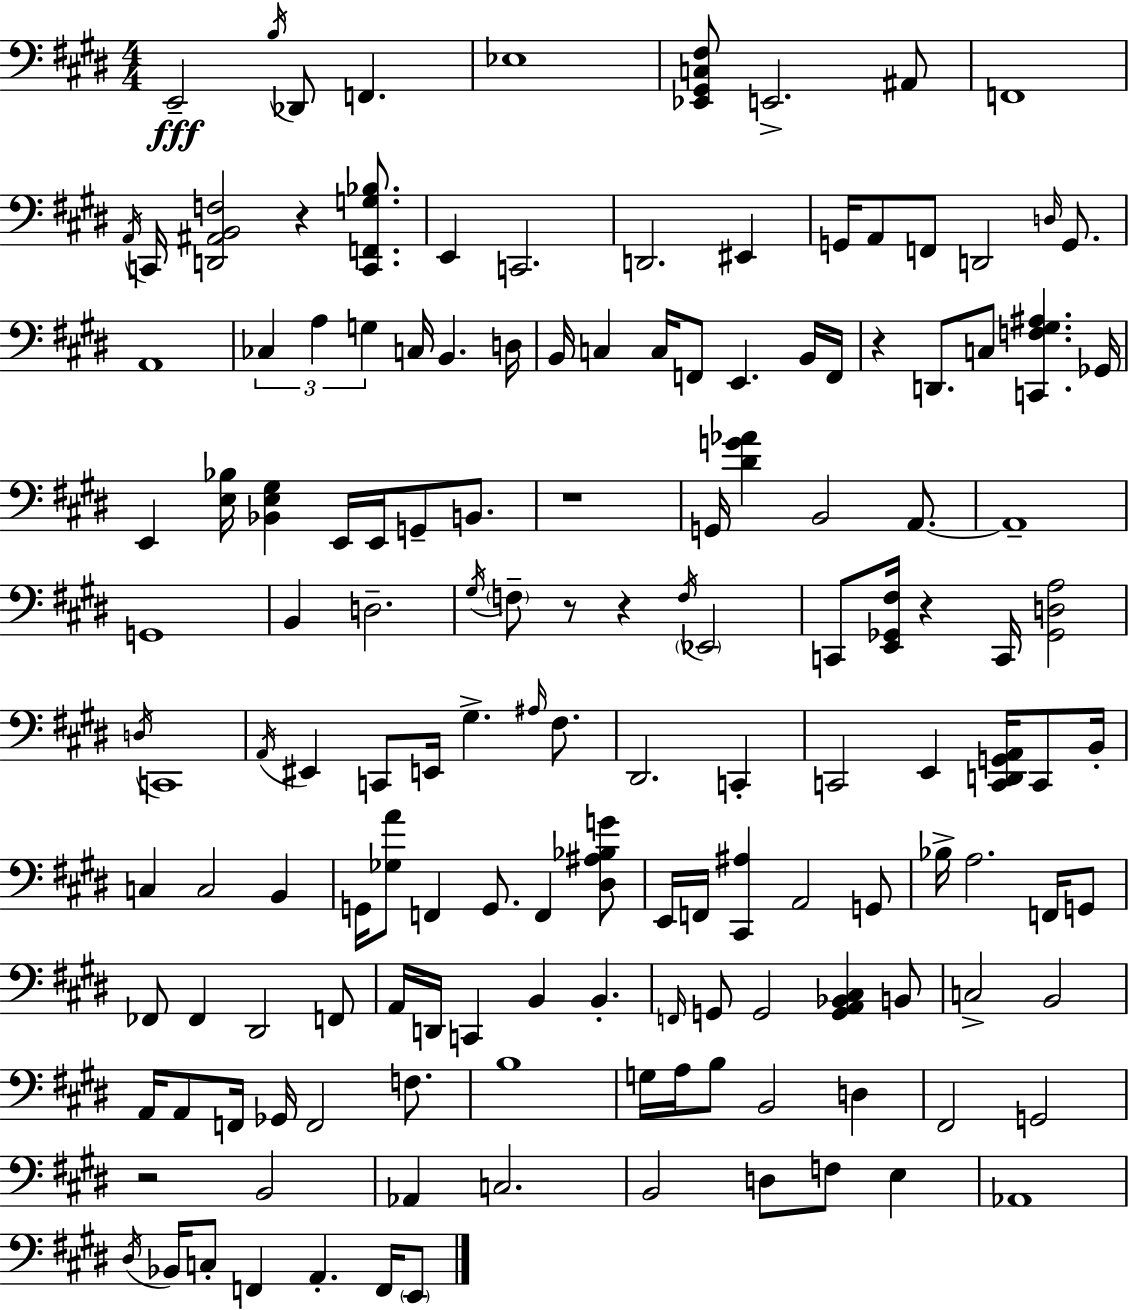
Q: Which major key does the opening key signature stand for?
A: E major